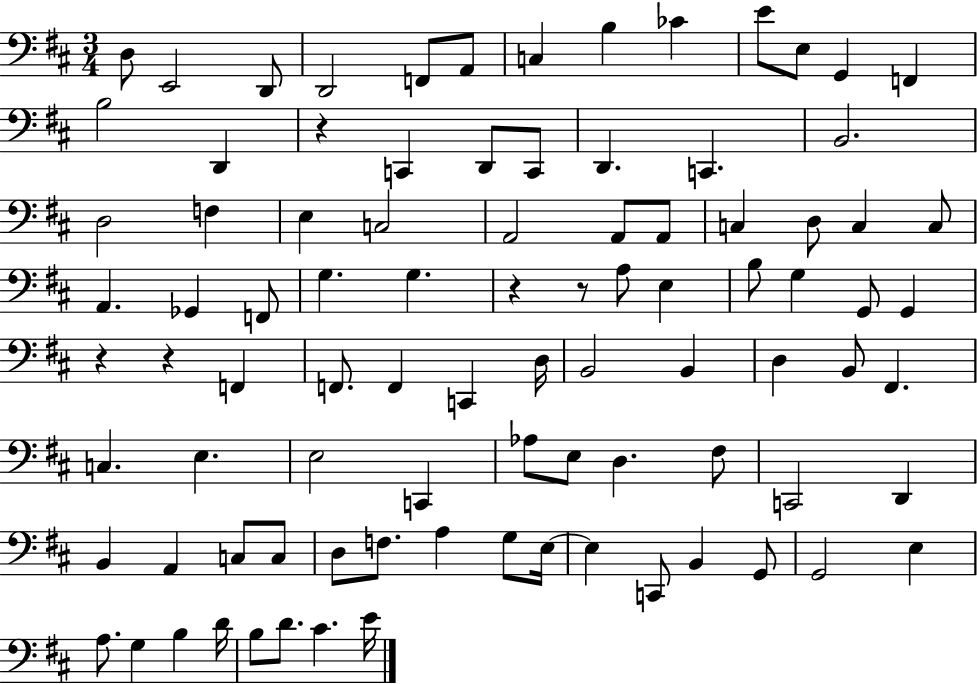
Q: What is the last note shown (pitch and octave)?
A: E4